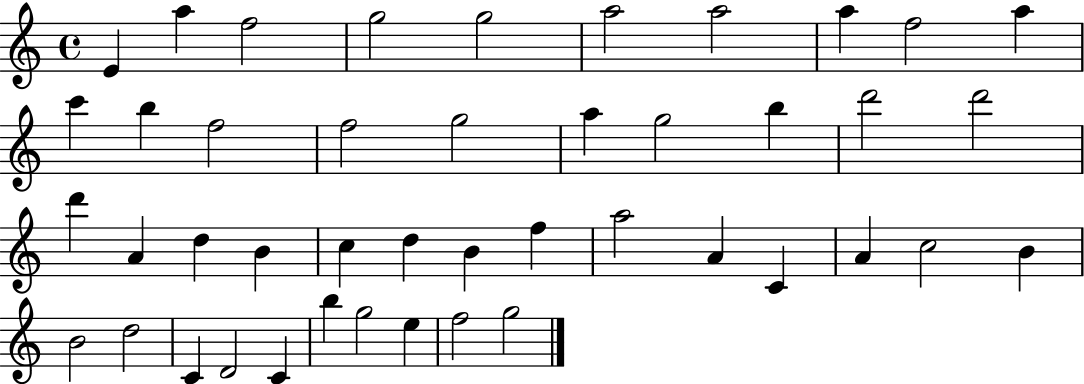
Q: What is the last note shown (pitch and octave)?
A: G5